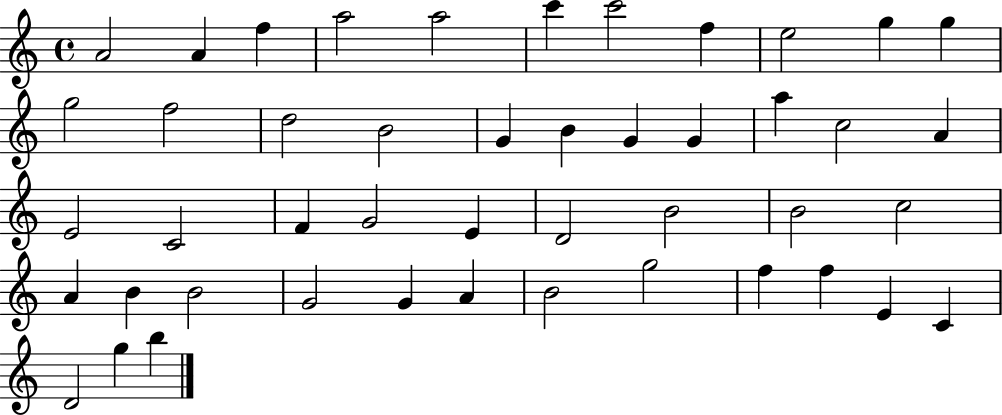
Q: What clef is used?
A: treble